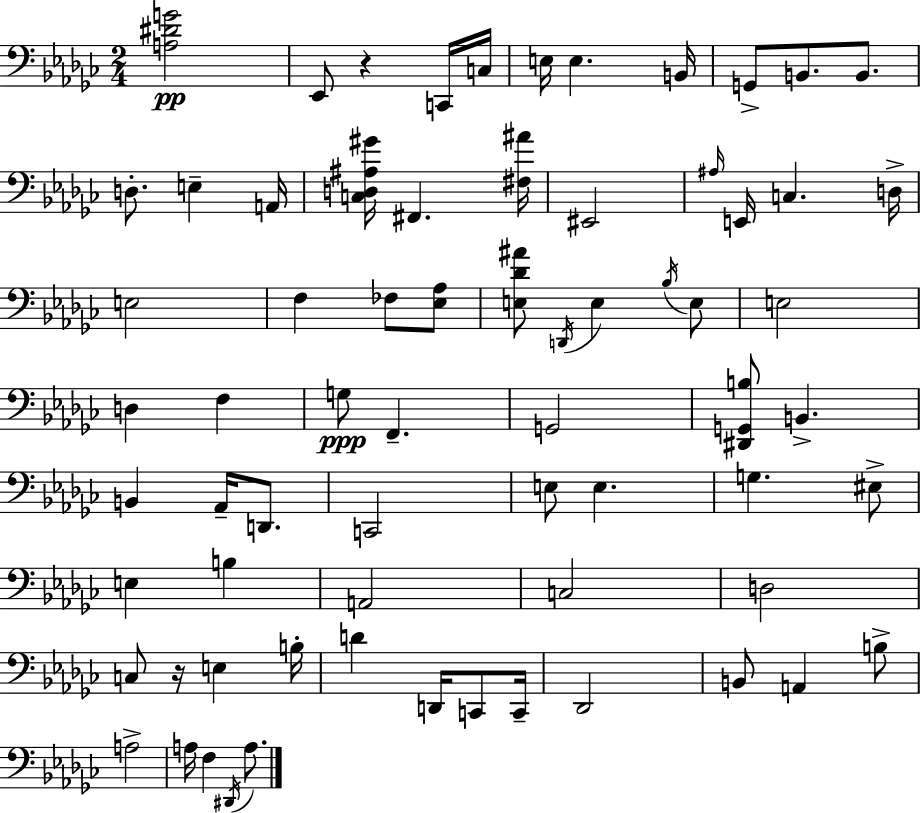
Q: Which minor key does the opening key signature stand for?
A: Eb minor